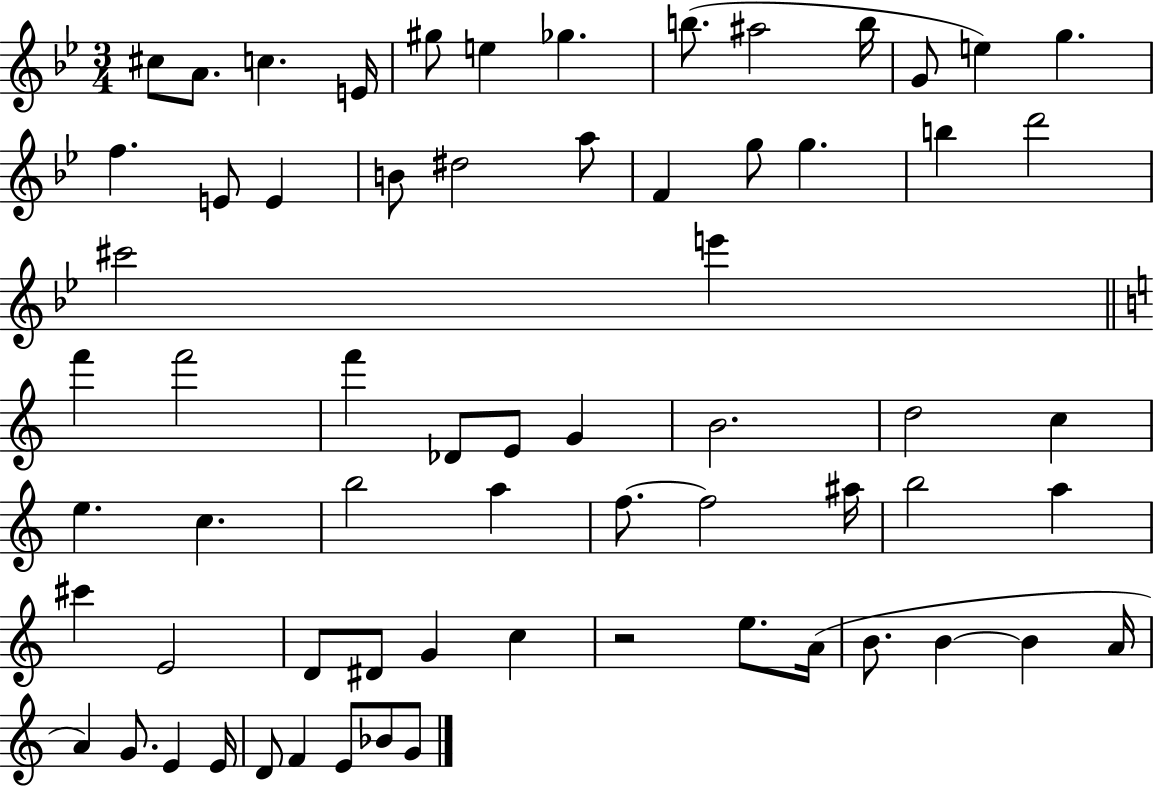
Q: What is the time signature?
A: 3/4